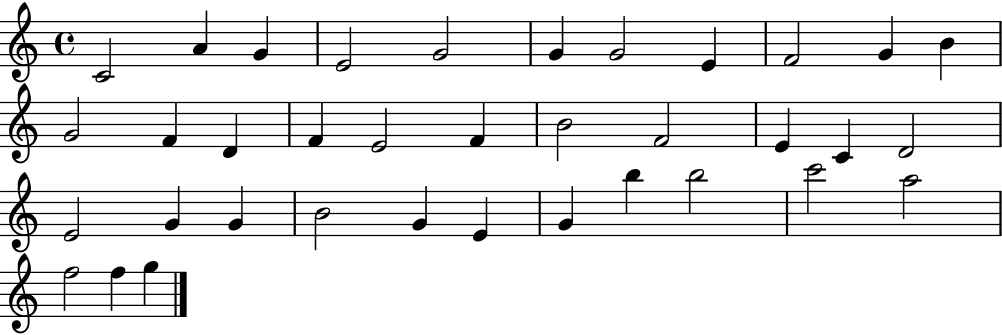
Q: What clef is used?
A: treble